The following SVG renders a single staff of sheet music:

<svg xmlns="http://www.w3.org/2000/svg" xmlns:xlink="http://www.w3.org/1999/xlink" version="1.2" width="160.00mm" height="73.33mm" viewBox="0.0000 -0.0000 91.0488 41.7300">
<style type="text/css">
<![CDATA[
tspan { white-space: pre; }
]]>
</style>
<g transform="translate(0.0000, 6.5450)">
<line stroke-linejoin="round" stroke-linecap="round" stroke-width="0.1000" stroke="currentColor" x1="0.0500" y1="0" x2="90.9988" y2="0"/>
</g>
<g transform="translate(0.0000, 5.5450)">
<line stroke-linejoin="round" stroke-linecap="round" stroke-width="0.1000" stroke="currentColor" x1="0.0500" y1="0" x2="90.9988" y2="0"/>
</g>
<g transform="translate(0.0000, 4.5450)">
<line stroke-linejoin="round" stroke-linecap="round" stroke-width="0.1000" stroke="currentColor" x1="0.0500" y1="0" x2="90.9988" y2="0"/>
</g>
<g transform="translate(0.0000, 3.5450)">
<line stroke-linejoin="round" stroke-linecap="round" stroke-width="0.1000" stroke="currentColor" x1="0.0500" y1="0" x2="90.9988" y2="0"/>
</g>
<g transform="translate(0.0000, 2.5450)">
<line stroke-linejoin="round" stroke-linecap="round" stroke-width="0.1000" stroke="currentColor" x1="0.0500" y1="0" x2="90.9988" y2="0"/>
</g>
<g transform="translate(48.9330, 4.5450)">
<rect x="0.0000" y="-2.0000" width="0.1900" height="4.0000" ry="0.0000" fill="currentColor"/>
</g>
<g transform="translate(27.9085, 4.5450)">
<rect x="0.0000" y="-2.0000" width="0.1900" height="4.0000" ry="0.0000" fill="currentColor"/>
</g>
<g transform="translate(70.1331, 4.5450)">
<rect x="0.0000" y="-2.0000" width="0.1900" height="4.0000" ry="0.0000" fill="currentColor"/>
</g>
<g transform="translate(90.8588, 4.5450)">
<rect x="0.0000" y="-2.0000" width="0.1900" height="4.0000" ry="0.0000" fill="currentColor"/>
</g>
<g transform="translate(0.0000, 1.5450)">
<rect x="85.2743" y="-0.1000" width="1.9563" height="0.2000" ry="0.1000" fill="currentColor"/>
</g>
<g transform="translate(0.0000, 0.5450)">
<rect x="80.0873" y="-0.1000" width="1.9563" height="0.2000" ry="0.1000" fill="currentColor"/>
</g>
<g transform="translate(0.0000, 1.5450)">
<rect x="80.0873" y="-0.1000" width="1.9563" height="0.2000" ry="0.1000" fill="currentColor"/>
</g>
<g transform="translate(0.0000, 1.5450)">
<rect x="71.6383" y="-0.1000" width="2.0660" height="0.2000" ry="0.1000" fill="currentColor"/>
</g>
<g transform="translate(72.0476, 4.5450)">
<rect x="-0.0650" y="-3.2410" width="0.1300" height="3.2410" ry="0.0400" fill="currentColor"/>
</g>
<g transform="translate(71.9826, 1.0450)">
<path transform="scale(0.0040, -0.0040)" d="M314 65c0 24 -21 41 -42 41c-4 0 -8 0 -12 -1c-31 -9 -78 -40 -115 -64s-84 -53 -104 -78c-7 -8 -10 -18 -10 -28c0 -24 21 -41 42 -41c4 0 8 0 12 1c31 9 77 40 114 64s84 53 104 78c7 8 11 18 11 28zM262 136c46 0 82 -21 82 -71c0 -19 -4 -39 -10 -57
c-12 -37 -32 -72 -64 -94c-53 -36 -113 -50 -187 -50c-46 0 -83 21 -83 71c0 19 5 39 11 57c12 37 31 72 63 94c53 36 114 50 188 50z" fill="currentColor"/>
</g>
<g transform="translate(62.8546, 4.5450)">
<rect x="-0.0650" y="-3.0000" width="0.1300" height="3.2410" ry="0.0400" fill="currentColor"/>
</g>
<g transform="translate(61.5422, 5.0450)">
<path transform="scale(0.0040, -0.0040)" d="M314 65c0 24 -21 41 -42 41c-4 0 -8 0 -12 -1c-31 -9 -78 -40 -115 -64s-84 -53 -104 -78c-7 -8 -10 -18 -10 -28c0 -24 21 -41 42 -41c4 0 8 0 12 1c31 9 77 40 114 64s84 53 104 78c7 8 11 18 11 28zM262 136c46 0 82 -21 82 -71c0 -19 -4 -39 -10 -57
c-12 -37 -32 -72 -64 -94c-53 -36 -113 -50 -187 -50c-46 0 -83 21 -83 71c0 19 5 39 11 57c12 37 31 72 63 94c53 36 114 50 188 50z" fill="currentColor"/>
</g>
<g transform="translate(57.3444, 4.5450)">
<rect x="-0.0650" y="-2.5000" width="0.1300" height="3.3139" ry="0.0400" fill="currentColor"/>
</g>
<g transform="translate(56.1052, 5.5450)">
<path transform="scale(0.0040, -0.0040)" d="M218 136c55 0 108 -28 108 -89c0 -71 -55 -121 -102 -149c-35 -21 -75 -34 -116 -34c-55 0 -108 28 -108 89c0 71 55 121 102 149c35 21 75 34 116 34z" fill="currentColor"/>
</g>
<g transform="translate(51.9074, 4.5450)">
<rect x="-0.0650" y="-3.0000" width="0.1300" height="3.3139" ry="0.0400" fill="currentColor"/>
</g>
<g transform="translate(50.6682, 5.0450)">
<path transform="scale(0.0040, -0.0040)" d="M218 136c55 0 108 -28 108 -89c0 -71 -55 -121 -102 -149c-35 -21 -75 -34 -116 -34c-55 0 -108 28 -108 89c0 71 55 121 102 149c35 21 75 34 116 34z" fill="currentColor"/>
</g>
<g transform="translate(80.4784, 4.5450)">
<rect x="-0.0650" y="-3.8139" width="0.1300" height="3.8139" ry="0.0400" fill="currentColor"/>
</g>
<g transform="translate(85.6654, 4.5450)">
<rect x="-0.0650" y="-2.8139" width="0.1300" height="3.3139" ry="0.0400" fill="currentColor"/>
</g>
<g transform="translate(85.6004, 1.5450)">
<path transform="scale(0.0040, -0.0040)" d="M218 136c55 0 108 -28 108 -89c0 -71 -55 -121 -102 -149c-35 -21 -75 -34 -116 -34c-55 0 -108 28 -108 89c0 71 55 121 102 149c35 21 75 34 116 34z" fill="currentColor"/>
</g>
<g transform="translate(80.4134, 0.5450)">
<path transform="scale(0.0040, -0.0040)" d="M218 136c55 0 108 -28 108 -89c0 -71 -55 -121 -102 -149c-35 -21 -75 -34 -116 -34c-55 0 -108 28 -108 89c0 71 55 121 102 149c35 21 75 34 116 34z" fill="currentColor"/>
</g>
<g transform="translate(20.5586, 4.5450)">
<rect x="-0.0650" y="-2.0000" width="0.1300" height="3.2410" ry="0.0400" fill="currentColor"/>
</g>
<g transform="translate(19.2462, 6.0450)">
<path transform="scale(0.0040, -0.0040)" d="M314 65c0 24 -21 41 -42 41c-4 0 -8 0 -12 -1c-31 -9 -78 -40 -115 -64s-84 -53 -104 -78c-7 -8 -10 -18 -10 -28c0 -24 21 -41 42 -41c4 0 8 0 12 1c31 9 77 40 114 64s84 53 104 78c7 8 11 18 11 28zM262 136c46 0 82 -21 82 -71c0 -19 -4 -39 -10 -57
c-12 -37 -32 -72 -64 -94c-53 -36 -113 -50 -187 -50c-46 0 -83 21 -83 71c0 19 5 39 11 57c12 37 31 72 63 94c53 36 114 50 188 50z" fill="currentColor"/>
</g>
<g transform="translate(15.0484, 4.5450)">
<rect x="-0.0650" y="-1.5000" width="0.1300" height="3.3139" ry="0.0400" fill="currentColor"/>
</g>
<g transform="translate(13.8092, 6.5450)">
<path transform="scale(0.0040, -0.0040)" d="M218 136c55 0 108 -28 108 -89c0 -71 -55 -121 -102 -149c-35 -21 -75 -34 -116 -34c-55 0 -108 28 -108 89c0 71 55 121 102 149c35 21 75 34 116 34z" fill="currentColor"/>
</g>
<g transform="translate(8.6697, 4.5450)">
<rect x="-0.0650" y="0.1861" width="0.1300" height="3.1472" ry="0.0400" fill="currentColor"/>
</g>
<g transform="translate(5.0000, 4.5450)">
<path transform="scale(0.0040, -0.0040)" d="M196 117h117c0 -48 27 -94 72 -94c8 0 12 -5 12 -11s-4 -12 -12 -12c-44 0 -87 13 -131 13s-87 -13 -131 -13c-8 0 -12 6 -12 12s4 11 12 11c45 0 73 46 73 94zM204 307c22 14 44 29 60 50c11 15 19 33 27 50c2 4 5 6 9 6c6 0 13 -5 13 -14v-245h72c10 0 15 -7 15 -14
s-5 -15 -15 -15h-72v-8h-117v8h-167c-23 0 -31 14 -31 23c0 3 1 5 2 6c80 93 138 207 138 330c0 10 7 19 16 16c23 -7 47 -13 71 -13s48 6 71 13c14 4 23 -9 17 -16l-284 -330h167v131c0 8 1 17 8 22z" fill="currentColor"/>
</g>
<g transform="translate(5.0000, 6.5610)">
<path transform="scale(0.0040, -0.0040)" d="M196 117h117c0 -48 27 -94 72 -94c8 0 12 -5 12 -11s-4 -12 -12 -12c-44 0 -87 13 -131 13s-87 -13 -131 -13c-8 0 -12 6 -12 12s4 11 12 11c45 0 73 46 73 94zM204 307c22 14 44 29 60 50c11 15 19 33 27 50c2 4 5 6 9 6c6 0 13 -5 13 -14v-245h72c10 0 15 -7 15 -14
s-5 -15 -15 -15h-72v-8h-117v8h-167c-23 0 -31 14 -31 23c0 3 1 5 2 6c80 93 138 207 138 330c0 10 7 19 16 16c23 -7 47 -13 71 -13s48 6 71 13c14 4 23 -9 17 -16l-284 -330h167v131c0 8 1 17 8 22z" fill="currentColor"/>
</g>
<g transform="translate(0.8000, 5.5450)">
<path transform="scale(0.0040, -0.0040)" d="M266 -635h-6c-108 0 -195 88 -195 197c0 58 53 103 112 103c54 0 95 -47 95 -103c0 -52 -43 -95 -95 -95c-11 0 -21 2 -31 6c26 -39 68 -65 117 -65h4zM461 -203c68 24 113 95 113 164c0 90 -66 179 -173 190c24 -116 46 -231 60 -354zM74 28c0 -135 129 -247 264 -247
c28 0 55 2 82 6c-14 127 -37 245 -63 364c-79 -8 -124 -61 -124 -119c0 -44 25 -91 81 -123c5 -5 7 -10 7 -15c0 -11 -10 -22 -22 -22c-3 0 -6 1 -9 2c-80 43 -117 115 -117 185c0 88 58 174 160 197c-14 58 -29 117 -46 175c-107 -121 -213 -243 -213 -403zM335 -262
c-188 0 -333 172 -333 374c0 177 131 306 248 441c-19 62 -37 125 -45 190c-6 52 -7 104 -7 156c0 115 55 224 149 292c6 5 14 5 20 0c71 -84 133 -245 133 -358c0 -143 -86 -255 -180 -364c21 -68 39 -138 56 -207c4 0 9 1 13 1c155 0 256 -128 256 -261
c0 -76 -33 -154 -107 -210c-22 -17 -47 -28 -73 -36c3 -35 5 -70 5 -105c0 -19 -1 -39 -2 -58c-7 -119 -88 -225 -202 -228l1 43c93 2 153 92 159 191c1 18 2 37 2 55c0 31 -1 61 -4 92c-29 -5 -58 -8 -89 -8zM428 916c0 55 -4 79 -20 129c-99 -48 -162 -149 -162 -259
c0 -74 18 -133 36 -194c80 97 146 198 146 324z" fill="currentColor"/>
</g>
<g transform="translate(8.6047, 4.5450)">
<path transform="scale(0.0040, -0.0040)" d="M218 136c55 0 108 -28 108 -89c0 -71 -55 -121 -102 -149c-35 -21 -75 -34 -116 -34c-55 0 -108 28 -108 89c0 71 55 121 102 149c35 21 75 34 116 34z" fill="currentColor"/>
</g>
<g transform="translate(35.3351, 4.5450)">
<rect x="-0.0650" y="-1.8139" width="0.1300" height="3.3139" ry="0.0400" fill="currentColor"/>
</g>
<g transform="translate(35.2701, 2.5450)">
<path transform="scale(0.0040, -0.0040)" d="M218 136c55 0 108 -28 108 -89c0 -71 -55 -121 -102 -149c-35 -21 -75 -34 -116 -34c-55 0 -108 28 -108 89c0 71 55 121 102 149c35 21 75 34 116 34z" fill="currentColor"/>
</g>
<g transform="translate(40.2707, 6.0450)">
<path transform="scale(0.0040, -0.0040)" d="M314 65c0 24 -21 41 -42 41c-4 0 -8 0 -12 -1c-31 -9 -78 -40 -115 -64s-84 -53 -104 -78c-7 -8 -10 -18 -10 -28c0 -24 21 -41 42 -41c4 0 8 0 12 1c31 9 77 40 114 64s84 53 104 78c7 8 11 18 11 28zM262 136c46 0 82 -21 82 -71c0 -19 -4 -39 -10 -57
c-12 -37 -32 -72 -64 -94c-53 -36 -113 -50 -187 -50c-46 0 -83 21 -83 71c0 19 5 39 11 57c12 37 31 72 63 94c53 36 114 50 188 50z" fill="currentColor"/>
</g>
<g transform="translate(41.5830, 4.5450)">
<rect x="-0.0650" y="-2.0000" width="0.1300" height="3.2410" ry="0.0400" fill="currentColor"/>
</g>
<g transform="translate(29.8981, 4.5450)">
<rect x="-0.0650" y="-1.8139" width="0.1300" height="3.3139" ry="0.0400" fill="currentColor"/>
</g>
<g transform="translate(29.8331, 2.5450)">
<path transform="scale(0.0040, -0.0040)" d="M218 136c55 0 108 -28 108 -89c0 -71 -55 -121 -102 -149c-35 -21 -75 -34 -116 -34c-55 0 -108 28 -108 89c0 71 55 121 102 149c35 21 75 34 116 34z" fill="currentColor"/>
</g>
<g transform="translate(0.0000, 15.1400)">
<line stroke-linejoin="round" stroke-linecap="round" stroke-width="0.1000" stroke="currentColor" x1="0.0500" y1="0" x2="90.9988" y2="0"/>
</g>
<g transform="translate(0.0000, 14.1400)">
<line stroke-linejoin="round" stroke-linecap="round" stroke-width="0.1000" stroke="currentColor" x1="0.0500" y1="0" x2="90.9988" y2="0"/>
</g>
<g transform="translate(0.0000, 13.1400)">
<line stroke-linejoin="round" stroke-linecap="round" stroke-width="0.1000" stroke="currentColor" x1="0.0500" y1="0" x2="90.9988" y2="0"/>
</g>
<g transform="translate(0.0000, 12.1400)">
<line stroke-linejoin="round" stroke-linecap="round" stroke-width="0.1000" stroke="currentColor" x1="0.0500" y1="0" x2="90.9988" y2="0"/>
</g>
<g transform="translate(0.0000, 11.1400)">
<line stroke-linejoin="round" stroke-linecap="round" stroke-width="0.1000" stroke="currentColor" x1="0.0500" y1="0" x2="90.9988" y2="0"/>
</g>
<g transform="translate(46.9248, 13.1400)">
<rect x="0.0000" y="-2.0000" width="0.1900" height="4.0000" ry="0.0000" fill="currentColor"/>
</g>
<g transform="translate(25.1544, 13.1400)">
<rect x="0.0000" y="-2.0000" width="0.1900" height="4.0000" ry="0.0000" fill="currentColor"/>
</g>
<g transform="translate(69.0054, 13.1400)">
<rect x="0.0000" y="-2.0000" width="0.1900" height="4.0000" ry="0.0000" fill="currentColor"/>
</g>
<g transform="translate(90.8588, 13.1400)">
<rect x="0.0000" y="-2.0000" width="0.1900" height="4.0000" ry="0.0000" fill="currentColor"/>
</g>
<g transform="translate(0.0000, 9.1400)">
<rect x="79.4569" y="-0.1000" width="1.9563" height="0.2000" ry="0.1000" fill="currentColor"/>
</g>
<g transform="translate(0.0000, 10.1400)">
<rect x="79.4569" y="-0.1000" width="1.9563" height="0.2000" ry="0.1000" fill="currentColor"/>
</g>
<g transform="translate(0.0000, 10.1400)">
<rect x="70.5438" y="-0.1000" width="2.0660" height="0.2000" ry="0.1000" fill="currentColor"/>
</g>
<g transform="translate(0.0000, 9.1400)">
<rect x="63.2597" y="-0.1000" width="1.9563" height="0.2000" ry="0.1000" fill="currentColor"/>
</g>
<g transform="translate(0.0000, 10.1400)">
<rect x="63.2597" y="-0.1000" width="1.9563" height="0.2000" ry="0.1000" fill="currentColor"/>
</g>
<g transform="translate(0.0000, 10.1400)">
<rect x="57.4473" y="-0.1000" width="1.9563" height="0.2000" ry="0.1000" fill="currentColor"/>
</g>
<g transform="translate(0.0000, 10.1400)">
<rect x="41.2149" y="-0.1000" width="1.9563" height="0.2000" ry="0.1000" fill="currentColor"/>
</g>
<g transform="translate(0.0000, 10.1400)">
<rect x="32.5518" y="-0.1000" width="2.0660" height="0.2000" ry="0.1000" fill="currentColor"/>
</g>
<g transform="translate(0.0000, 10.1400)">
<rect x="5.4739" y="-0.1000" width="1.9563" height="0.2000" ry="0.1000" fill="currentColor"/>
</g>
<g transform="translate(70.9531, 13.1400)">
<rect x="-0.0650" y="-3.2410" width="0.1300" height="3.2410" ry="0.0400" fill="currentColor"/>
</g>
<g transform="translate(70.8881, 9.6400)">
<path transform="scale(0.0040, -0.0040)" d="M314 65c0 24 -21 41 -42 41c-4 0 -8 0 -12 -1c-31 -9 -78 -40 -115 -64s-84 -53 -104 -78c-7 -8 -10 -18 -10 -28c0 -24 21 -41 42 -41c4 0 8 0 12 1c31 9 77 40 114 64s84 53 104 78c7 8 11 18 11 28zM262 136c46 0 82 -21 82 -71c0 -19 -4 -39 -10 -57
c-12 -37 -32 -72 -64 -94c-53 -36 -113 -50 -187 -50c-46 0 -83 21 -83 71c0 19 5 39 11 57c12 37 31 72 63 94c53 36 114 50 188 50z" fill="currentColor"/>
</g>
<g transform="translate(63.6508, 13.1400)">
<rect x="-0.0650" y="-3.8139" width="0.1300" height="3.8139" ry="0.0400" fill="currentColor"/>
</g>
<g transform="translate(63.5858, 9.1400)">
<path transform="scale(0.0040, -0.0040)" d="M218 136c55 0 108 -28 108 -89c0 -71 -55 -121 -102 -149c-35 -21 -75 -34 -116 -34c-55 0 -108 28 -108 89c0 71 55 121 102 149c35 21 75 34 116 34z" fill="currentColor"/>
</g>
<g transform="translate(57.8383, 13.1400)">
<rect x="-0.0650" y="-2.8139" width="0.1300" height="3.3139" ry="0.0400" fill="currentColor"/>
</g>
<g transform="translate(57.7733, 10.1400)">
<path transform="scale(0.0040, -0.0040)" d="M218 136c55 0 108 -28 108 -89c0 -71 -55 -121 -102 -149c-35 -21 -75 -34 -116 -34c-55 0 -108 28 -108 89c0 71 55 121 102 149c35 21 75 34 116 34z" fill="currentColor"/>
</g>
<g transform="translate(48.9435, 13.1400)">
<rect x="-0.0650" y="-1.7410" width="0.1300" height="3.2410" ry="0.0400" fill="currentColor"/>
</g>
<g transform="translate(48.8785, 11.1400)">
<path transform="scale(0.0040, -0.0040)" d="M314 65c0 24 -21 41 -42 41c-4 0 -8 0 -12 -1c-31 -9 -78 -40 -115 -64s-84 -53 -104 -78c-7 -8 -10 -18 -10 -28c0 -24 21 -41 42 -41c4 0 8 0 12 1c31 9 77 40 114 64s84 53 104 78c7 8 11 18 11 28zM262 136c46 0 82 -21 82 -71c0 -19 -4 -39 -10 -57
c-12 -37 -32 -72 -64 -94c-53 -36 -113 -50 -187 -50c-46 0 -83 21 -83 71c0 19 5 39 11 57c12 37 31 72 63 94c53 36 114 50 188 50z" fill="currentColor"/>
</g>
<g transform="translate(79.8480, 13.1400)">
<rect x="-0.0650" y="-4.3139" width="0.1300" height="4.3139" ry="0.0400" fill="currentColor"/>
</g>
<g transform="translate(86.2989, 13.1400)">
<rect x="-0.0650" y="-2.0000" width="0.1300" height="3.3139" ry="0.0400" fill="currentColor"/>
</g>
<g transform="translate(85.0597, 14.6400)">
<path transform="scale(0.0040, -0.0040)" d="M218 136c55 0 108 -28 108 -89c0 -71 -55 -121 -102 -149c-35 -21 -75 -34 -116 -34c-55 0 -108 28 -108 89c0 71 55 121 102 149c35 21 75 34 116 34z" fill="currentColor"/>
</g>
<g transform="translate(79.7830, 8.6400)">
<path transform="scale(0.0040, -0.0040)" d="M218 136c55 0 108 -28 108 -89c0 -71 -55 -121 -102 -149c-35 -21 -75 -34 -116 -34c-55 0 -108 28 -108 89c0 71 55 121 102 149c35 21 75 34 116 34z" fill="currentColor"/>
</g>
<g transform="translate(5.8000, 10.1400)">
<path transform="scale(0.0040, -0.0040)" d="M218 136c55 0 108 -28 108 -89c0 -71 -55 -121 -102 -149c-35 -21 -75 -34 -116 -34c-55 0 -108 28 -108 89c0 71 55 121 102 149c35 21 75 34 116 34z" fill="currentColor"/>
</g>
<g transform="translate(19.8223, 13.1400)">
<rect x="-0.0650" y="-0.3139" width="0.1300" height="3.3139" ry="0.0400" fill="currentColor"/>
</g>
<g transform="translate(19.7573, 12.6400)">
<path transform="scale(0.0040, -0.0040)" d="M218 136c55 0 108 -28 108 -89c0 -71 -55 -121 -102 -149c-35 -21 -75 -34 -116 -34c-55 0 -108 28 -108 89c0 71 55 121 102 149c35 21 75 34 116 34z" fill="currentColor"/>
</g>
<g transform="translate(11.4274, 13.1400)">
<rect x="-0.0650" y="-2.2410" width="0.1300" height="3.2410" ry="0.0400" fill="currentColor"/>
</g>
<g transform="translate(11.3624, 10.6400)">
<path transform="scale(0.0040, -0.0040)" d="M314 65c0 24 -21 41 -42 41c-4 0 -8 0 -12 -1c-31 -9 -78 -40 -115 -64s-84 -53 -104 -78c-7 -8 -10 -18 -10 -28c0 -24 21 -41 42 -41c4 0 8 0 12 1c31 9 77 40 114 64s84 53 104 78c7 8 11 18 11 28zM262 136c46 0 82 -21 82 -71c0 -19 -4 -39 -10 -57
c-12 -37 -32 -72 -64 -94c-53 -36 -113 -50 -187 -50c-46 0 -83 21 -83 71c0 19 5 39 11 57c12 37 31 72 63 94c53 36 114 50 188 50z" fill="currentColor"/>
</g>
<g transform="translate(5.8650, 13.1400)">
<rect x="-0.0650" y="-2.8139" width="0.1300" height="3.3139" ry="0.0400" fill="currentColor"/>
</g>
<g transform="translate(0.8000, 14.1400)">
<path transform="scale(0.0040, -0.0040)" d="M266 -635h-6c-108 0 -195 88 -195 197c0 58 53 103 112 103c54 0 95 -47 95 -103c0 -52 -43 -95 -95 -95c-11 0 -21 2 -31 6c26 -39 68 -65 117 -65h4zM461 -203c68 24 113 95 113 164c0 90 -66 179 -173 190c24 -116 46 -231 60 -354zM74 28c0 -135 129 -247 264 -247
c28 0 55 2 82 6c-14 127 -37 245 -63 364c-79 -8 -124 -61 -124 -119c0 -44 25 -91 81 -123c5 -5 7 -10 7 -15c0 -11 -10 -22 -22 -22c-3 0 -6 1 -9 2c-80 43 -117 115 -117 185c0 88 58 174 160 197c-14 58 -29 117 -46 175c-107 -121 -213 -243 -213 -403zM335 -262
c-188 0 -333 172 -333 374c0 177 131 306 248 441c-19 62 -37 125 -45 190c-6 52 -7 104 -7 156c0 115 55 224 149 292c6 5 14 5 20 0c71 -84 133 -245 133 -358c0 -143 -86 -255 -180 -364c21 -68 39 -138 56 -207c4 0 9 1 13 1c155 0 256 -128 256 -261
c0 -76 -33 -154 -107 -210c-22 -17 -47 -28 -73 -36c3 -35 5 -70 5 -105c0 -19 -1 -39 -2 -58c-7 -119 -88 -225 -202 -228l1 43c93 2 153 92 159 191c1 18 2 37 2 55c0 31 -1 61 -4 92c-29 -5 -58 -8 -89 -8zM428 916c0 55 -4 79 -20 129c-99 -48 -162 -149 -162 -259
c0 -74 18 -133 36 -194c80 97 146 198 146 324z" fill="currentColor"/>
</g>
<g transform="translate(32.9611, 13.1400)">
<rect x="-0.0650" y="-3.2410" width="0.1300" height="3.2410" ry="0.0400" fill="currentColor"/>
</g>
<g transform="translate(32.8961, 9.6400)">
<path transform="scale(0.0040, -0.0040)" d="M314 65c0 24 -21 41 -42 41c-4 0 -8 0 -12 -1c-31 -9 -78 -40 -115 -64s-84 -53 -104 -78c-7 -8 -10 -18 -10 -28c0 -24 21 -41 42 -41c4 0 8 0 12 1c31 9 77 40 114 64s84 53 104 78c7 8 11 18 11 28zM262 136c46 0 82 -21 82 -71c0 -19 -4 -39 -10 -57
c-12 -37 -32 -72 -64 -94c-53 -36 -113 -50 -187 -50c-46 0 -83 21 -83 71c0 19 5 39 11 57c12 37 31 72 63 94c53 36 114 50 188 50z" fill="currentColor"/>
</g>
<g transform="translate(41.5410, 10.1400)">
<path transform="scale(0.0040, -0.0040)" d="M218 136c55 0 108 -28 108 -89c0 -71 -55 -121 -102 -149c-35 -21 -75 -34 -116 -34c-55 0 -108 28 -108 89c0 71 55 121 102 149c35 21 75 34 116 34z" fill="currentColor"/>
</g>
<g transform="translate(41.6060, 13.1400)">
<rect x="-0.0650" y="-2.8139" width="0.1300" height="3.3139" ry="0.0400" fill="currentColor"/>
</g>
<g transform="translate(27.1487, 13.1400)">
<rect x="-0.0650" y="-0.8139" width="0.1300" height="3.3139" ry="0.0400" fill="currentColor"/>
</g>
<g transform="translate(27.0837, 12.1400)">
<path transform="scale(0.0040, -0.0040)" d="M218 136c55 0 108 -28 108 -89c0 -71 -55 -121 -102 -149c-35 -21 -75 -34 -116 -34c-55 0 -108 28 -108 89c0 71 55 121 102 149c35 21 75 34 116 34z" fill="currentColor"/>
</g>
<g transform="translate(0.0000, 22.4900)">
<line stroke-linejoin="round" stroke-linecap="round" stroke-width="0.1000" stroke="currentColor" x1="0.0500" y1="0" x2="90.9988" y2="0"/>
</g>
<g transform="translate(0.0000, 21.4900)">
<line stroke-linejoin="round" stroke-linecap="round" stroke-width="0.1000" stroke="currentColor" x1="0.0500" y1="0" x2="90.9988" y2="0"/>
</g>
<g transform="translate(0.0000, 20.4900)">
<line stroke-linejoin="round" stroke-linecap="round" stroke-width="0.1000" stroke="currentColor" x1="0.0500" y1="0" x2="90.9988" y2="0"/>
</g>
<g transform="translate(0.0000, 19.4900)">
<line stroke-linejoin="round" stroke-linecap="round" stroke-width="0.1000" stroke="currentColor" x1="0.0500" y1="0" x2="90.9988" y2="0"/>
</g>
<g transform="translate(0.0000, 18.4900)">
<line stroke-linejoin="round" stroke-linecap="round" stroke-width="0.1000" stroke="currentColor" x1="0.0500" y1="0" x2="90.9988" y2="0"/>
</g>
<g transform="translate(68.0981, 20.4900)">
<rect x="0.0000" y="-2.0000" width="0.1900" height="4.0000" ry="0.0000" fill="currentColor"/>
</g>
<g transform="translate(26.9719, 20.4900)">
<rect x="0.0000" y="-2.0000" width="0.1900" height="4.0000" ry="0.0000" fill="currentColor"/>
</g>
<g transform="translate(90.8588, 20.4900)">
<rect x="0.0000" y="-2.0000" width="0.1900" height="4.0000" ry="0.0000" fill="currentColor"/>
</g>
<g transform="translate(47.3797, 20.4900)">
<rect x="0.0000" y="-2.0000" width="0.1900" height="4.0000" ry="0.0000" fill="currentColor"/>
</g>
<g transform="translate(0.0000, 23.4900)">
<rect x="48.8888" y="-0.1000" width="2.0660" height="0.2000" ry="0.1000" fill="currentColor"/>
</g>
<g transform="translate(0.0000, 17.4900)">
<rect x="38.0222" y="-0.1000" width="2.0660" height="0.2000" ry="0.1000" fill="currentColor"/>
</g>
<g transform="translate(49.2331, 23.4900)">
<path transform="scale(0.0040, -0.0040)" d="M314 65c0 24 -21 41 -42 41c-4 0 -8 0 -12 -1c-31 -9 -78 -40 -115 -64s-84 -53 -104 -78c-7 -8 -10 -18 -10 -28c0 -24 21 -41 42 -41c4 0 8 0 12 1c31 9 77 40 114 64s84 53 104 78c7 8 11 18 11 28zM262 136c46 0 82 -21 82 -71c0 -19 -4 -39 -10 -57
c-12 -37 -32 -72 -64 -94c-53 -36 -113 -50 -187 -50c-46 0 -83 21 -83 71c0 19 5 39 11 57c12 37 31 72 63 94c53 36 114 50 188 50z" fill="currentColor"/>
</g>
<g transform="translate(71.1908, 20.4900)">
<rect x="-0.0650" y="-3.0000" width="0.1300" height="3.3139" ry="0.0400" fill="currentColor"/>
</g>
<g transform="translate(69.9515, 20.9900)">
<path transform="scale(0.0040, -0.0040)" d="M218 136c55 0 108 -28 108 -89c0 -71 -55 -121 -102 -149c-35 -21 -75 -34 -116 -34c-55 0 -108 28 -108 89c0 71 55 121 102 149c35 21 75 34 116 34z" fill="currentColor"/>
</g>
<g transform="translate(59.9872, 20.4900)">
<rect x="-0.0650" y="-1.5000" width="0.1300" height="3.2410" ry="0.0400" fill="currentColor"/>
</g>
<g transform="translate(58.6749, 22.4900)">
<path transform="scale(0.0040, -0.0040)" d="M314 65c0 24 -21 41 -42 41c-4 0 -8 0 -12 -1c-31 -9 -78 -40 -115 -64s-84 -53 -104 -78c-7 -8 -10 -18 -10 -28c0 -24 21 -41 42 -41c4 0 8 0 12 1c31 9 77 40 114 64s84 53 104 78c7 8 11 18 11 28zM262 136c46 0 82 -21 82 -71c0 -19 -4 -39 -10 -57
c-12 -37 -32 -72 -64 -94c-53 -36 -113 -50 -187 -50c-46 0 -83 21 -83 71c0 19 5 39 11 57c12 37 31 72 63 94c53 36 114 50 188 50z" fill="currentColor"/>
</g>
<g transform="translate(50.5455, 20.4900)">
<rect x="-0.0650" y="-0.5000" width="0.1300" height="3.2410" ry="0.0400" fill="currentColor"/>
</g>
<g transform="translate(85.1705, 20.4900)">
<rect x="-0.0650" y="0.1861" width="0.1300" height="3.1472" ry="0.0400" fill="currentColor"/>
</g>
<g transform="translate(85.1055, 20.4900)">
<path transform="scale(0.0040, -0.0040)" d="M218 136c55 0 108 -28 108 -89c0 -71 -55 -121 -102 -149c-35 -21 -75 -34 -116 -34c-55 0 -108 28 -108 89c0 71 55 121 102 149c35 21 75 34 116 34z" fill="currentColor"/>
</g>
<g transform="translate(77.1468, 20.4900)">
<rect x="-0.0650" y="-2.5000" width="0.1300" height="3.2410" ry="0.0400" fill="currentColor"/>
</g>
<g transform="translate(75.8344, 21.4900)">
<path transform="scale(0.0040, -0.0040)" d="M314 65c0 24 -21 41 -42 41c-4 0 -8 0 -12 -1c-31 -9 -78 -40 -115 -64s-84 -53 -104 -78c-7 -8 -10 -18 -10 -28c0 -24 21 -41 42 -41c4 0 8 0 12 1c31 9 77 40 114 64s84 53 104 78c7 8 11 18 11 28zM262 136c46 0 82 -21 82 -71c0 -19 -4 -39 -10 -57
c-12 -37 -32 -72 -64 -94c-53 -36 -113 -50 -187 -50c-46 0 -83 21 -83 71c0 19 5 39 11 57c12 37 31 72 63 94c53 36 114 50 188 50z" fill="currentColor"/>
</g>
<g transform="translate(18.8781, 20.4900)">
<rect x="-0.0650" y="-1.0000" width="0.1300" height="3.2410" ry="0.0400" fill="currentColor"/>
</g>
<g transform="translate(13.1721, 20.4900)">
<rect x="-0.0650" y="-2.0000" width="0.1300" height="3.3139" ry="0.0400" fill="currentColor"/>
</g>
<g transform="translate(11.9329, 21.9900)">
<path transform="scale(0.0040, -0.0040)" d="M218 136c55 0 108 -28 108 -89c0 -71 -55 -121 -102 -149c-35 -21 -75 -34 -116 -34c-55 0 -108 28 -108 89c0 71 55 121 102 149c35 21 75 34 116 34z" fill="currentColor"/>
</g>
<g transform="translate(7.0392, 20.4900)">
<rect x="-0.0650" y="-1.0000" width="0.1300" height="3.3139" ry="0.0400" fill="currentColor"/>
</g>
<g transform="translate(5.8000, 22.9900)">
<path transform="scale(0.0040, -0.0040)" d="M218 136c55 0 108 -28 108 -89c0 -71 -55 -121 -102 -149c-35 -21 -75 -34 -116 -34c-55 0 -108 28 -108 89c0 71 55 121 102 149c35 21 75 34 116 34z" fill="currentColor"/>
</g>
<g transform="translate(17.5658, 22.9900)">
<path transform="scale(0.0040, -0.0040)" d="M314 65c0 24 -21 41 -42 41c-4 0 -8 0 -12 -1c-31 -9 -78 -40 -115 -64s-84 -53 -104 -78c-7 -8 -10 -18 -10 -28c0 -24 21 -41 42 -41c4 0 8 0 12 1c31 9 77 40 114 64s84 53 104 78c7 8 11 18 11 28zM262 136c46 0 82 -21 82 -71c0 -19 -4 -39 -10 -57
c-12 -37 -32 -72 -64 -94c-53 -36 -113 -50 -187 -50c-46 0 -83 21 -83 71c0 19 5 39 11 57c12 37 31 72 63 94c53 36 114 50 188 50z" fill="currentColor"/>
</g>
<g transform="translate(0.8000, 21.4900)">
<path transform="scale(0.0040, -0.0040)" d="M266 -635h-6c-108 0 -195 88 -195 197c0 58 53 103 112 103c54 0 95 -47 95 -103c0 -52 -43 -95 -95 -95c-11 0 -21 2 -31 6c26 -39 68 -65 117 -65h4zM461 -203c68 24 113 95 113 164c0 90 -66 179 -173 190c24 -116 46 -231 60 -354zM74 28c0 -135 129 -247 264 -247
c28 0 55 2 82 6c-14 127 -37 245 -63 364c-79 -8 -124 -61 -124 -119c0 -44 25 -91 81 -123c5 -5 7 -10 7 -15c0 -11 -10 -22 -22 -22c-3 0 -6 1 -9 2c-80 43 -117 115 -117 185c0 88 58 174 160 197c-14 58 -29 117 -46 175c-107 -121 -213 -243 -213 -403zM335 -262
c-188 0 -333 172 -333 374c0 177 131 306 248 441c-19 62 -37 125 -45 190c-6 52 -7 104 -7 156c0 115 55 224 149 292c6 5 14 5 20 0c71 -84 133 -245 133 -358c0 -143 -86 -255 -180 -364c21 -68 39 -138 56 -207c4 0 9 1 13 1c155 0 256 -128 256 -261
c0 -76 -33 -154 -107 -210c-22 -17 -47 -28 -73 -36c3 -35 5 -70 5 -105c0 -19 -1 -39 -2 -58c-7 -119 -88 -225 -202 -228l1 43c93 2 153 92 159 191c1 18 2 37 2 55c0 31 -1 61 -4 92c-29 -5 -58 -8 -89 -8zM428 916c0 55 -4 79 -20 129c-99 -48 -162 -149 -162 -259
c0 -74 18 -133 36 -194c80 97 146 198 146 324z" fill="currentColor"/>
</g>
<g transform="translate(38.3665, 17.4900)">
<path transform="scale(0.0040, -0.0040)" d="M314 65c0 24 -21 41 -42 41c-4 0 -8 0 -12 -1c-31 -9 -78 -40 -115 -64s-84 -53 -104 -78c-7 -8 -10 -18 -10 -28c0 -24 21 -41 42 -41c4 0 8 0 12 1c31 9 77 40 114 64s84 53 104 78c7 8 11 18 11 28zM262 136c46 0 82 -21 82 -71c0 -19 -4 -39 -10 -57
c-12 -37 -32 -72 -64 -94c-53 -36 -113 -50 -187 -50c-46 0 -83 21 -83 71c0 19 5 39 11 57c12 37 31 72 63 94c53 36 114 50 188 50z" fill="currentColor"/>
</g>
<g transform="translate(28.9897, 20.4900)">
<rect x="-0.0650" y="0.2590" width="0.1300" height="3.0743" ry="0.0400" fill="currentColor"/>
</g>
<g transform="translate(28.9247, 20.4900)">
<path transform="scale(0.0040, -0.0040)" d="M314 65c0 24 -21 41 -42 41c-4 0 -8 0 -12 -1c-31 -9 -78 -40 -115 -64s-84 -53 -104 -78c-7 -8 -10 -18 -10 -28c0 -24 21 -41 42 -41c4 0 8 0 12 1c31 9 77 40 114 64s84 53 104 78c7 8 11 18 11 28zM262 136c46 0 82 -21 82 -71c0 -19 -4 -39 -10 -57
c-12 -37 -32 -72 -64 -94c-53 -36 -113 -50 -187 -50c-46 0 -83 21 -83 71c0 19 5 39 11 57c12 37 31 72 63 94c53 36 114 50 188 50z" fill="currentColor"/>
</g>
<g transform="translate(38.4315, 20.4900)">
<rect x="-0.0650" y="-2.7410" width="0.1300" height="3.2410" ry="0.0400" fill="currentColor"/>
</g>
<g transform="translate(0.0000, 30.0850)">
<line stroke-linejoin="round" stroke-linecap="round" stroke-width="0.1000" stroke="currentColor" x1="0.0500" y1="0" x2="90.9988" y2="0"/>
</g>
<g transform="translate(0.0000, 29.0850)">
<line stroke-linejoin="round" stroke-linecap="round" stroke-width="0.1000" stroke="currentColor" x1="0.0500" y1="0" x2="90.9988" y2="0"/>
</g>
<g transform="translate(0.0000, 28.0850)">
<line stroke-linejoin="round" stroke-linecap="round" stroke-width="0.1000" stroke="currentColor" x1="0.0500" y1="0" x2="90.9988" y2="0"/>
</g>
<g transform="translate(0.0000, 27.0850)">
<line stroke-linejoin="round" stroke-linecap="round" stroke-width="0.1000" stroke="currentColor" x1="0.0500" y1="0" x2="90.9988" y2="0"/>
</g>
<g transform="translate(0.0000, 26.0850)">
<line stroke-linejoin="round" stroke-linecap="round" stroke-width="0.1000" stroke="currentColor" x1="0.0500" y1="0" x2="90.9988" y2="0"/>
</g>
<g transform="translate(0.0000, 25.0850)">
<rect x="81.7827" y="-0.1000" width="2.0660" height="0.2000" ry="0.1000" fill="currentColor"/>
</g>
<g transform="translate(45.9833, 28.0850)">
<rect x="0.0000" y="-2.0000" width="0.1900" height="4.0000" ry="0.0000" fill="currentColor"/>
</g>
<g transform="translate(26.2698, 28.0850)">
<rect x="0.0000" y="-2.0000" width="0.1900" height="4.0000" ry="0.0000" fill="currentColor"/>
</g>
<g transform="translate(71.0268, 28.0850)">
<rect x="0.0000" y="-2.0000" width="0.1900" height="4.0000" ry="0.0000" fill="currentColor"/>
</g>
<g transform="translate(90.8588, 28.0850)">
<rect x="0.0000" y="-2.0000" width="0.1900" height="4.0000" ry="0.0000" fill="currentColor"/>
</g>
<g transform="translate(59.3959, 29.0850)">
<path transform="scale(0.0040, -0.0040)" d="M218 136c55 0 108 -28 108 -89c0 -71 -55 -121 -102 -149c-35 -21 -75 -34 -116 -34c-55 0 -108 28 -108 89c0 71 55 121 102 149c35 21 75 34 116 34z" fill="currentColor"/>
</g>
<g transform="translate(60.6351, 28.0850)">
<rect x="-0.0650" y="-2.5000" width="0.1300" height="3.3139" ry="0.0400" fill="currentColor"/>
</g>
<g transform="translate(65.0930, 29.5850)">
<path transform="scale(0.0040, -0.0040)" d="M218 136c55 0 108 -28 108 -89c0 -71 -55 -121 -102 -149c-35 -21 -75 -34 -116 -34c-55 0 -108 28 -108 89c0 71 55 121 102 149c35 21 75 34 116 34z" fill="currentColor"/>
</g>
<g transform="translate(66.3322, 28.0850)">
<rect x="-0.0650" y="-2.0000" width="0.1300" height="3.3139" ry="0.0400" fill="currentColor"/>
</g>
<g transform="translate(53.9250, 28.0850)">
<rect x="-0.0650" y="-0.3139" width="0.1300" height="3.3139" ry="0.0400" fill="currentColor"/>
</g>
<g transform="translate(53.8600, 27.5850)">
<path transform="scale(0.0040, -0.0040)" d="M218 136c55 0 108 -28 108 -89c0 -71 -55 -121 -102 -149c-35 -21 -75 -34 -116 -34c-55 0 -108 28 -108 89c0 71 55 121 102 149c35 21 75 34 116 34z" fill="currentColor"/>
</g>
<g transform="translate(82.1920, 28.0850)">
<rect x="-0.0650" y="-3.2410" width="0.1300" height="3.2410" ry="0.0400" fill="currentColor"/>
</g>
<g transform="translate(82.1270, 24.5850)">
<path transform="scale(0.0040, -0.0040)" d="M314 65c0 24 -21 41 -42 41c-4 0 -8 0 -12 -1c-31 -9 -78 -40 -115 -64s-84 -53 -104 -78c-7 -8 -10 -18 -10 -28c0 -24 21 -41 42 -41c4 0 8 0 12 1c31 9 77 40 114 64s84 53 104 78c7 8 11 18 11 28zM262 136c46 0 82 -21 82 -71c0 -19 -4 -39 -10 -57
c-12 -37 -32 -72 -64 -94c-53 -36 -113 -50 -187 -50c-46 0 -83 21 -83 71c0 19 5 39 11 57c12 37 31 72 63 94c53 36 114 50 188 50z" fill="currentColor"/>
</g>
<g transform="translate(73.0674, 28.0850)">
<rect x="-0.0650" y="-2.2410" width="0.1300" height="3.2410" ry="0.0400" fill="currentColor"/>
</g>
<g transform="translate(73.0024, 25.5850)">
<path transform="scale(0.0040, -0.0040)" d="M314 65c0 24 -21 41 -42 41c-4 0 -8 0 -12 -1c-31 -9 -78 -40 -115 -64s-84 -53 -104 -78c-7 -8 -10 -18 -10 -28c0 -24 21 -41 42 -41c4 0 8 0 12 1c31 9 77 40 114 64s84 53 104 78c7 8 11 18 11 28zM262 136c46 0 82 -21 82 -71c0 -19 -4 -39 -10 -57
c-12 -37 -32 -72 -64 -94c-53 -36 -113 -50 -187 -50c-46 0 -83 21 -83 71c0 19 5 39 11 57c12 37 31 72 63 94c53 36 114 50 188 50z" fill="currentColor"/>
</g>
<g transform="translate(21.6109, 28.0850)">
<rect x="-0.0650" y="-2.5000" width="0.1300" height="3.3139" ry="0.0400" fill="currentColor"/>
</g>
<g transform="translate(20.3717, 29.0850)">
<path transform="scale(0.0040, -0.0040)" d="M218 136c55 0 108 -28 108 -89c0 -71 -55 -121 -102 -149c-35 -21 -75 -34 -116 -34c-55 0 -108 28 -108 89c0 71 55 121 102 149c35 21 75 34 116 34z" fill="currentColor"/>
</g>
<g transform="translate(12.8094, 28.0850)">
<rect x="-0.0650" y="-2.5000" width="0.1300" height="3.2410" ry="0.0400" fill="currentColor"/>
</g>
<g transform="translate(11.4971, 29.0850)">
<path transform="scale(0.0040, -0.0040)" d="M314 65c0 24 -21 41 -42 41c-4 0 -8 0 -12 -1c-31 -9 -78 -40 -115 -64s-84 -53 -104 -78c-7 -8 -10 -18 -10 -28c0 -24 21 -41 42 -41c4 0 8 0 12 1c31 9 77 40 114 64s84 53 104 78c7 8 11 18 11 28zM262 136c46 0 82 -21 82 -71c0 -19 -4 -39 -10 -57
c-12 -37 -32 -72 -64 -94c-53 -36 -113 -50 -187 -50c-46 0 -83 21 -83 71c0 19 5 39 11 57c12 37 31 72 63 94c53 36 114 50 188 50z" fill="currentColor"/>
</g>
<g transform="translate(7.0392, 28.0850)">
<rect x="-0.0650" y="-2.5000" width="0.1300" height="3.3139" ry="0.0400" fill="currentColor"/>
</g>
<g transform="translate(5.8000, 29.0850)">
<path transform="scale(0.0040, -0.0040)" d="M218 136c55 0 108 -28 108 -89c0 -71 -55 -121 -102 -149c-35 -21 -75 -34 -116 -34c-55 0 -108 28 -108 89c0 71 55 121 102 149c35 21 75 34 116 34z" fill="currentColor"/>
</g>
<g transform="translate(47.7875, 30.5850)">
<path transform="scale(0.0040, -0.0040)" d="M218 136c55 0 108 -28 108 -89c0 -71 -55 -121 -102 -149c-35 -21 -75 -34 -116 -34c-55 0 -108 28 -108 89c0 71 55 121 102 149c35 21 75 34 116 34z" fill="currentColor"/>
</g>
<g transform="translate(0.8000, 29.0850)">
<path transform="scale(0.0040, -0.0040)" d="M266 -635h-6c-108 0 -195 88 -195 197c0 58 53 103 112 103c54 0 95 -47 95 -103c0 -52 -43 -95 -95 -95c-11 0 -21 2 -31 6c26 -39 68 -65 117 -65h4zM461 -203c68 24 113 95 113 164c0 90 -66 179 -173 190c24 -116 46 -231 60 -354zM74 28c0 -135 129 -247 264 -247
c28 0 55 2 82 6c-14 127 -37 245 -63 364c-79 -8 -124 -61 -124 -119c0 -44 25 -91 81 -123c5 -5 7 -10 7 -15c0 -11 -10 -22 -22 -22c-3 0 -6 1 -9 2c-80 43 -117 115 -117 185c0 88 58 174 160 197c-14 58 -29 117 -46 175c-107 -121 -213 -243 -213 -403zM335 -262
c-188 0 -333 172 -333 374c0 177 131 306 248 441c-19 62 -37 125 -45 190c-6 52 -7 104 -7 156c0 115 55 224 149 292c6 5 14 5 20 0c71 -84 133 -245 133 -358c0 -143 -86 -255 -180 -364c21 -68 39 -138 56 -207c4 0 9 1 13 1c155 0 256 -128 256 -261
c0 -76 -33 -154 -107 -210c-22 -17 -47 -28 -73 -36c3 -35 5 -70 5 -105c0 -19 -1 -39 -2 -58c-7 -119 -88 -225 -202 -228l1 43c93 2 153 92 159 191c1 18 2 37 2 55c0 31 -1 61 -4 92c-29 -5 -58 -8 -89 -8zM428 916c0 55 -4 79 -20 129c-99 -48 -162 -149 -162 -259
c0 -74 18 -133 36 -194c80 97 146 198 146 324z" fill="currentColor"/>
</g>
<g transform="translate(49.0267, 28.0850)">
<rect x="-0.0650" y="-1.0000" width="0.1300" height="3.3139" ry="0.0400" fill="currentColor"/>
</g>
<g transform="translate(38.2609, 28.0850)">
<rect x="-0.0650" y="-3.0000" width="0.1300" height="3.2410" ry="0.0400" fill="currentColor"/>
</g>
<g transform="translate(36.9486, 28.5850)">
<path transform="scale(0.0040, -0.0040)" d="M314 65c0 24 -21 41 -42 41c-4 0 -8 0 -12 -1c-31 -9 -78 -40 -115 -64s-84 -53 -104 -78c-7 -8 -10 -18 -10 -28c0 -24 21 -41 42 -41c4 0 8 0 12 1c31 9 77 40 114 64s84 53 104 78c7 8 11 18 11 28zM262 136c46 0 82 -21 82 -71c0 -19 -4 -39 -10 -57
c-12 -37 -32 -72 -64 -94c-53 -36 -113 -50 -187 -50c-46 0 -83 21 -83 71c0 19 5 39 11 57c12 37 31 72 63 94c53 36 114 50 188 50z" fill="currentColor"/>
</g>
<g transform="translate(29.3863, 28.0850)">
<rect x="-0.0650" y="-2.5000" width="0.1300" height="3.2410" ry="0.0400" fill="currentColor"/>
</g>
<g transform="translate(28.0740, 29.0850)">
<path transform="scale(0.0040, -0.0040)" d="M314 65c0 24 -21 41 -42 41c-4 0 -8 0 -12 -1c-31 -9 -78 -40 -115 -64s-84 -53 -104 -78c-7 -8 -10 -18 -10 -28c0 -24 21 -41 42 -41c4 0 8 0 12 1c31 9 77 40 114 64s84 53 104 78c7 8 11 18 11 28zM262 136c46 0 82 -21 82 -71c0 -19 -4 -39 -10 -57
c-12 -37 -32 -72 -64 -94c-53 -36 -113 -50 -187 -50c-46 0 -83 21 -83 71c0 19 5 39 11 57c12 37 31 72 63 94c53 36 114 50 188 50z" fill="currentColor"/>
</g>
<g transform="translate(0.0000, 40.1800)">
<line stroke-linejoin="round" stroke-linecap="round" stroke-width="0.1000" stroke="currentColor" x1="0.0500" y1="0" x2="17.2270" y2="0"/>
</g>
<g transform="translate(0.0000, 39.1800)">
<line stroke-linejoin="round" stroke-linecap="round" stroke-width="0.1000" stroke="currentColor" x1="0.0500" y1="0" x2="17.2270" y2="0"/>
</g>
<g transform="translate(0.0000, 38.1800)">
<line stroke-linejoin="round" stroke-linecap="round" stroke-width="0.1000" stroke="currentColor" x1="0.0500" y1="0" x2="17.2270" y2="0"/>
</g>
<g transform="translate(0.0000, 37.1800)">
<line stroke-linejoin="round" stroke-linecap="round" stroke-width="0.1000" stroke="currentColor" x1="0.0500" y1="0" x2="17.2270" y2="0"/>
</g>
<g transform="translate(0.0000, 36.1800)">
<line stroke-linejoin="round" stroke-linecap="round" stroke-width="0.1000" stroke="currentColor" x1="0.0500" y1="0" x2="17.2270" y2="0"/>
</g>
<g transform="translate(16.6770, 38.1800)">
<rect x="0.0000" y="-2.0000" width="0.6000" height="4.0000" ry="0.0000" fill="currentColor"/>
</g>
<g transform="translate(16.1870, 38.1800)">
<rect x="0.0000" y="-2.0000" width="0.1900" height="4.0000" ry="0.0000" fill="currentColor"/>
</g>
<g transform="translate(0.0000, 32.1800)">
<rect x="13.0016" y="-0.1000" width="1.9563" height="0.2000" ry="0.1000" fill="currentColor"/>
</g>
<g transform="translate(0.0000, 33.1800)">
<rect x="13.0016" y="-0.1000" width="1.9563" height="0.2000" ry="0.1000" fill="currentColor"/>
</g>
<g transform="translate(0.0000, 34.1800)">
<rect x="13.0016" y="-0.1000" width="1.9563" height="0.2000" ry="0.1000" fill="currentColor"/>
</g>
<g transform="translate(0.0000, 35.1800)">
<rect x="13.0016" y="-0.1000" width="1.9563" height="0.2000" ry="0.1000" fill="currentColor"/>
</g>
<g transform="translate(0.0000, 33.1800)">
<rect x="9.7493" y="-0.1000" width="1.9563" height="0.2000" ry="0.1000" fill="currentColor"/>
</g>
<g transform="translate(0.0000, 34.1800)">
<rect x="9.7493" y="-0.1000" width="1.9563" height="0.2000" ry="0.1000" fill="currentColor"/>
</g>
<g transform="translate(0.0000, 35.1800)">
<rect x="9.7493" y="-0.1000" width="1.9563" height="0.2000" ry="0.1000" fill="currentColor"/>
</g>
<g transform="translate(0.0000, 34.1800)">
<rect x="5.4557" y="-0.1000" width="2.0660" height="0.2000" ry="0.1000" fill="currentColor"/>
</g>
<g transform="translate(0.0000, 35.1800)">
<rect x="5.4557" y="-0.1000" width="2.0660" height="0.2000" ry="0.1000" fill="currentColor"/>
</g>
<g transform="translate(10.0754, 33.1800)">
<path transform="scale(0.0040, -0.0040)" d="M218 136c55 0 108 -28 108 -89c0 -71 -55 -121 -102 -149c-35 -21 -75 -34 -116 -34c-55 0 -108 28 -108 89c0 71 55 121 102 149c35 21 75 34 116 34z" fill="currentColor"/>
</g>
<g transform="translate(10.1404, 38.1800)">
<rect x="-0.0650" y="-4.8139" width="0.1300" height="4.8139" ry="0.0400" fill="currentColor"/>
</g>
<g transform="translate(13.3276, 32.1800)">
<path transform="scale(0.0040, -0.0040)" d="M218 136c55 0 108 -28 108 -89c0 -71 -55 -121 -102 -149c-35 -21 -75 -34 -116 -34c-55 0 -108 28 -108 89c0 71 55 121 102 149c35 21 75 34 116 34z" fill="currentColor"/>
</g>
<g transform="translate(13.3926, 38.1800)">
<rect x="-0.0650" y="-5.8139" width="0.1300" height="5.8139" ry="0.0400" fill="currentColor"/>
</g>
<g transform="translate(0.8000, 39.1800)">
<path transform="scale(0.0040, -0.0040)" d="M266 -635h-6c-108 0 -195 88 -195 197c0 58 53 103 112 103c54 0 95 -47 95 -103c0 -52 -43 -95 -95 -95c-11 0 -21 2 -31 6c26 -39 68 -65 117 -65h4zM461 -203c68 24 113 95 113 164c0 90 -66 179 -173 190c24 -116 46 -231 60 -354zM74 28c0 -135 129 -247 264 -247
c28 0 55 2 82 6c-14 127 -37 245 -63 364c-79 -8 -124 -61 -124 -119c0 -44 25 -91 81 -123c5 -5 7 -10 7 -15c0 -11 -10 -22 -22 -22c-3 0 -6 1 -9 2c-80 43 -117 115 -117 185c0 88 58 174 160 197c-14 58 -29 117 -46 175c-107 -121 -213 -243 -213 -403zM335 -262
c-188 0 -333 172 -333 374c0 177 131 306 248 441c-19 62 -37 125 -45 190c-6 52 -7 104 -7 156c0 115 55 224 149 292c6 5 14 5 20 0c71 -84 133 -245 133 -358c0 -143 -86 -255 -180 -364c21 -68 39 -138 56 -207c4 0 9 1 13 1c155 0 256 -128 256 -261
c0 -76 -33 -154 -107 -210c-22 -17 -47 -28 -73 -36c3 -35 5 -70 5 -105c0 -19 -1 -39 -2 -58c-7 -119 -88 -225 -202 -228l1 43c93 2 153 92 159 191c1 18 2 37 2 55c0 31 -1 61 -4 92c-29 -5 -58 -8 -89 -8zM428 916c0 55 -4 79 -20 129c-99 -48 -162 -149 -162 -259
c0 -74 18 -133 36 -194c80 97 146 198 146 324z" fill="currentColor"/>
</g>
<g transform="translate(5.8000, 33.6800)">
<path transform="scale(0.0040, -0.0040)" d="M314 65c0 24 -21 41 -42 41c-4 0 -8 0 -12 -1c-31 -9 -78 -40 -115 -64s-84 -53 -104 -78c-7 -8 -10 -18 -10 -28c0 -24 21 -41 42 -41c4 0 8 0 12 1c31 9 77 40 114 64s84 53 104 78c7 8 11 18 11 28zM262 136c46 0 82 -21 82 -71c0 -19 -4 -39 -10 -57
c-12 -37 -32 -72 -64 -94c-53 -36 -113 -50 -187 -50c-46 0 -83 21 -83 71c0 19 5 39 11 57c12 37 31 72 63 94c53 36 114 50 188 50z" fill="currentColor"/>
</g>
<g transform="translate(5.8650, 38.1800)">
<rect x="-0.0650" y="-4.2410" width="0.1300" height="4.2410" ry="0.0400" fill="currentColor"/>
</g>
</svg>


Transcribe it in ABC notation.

X:1
T:
M:4/4
L:1/8
K:C
B2 E2 F4 | f2 f2 F4 | A2 G2 A4 | b4 c'2 a2 |
a2 g4 c2 | d2 b4 a2 | f4 a2 c'2 | b4 d'2 F2 |
D2 F2 D4 | B4 a4 | C4 E4 | A2 G4 B2 |
G2 G4 G2 | G4 A4 | D2 c2 G2 F2 | g4 b4 |
d'4 e'2 g'2 |]